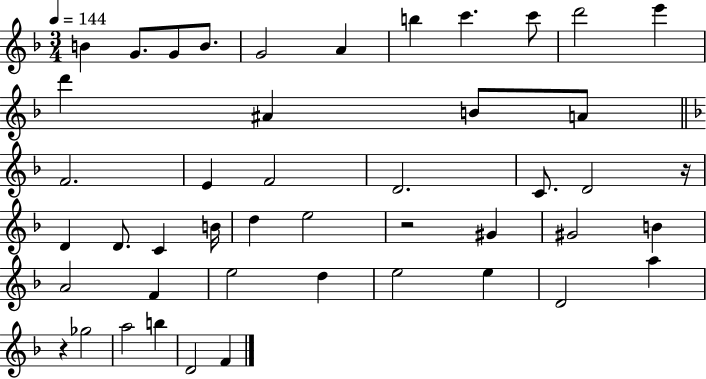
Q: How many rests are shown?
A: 3